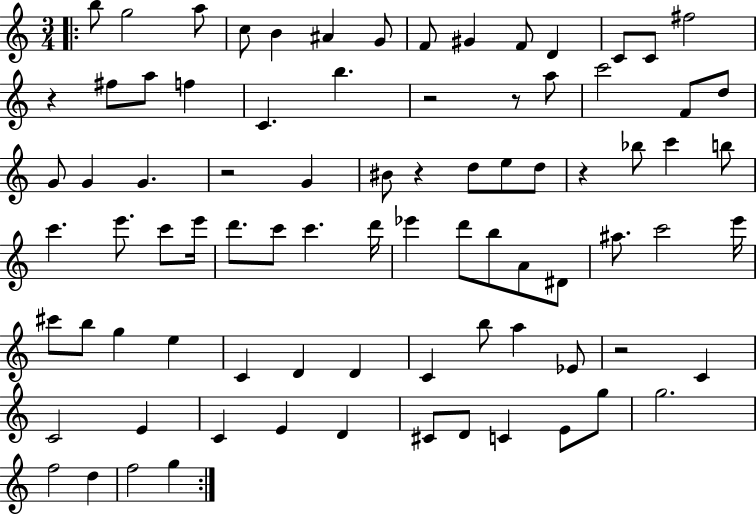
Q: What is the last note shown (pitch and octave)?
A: G5